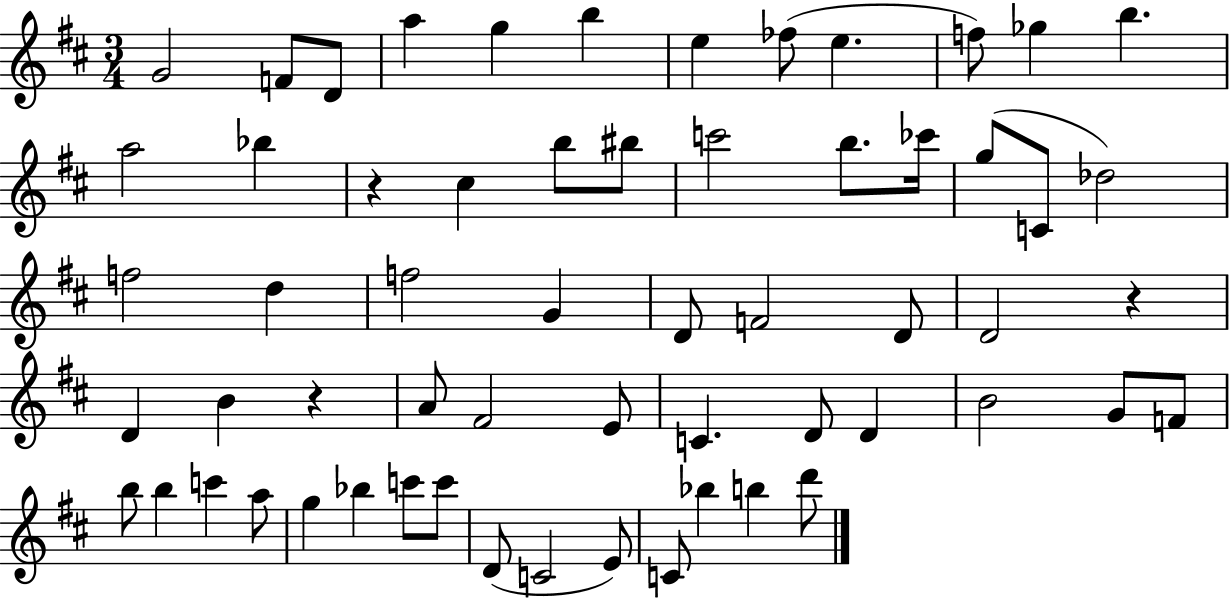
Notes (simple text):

G4/h F4/e D4/e A5/q G5/q B5/q E5/q Fb5/e E5/q. F5/e Gb5/q B5/q. A5/h Bb5/q R/q C#5/q B5/e B#5/e C6/h B5/e. Cb6/s G5/e C4/e Db5/h F5/h D5/q F5/h G4/q D4/e F4/h D4/e D4/h R/q D4/q B4/q R/q A4/e F#4/h E4/e C4/q. D4/e D4/q B4/h G4/e F4/e B5/e B5/q C6/q A5/e G5/q Bb5/q C6/e C6/e D4/e C4/h E4/e C4/e Bb5/q B5/q D6/e